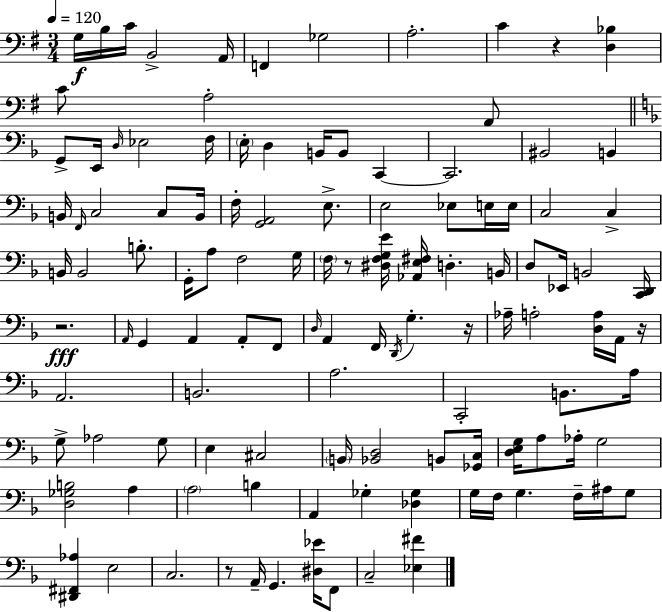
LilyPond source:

{
  \clef bass
  \numericTimeSignature
  \time 3/4
  \key g \major
  \tempo 4 = 120
  g16\f b16 c'16 b,2-> a,16 | f,4 ges2 | a2.-. | c'4 r4 <d bes>4 | \break c'8 a2-. a,8 | \bar "||" \break \key d \minor g,8-> e,16 \grace { d16 } ees2 f16 | \parenthesize e16-. d4 b,16 b,8 c,4~ | c,2. | bis,2 b,4 | \break b,16 \grace { f,16 } c2 c8 b,16 | f16-. <g, a,>2 e8.-> | e2 ees8 e16 e16 | c2 c4-> | \break b,16 b,2 b8.-. | g,16-. a8 f2 g16 | \parenthesize f16 r8 <dis f g e'>16 <aes, e fis>16 d4.-. b,16 | d8 ees,16 b,2 <c, d,>16 | \break r2.\fff | \grace { a,16 } g,4 a,4 a,8-. f,8 | \grace { d16 } a,4 f,16 \acciaccatura { d,16 } g4.-. r16 | aes16-- a2-. <d a>16 a,16 r16 | \break a,2. | b,2. | a2. | c,2-. b,8. a16 | \break g8-> aes2 g8 | e4 cis2 | \parenthesize b,16 <bes, d>2 b,8 <ges, c>16 | <d e g>16 a8 aes16-. g2 | \break <d ges b>2 a4 | \parenthesize a2 b4 | a,4 ges4-. <des ges>4 | g16 f16 g4. f16-- ais16 g8 | \break <dis, fis, aes>4 e2 | c2. | r8 a,16-- g,4. <dis ees'>16 f,8 | c2-- <ees fis'>4 | \break \bar "|."
}